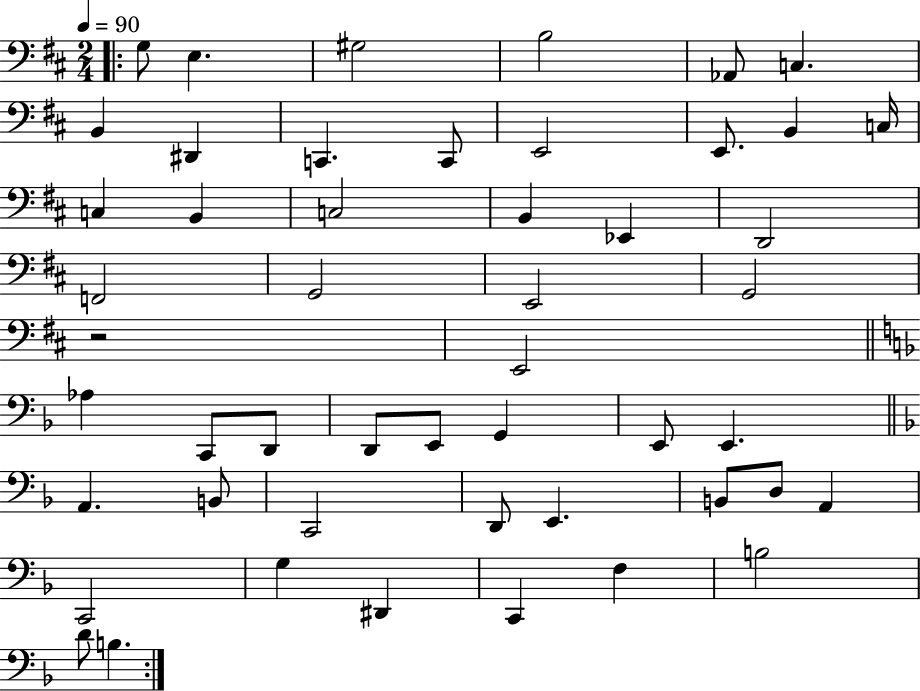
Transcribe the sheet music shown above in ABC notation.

X:1
T:
M:2/4
L:1/8
Q:1/4=90
K:D clef=bass
|: G, E,3 | ^G,4 | B,4 | _A,, =C,3 |
B,,2 ^D,,2 | =C,,3 =C,, | E,,4 | E,,3/2 B,,2 =C,/2 |
=C,2 B,,2 | =C,4 | B,,2 _E,,2 | D,,4 |
=F,,4 | G,,4 | E,,4 | G,,4 |
z4 | E,,4 ||
K:F clef=bass
_A,2 C,, D,, | D,, E,, G,,2 | E,, E,,3 ||
K:F clef=bass
A,,3 =B,, | C,,4 | D,, E,,3 | =B,, D, A,,2 |
C,,4 | G,2 ^D,,2 | C,,2 F,2 | =B,4 |
D =B,3 :|